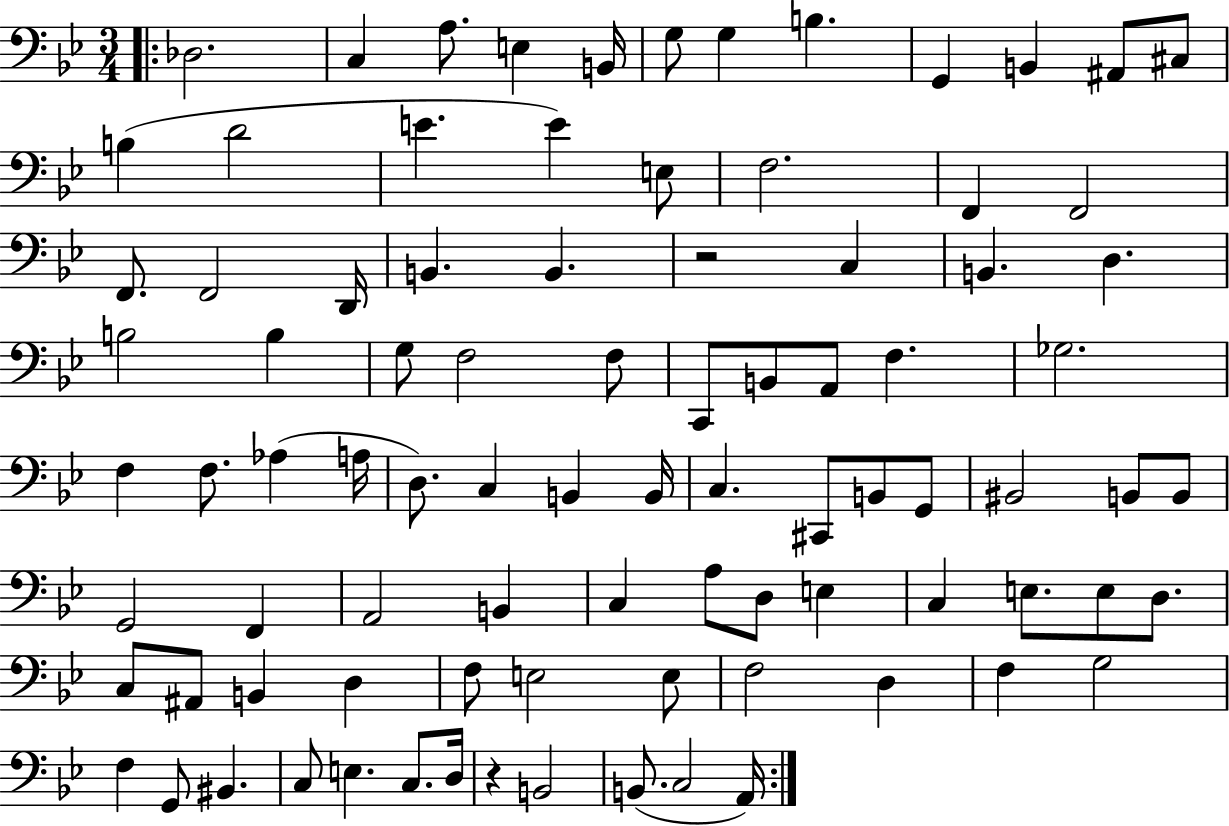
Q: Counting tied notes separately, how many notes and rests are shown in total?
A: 89